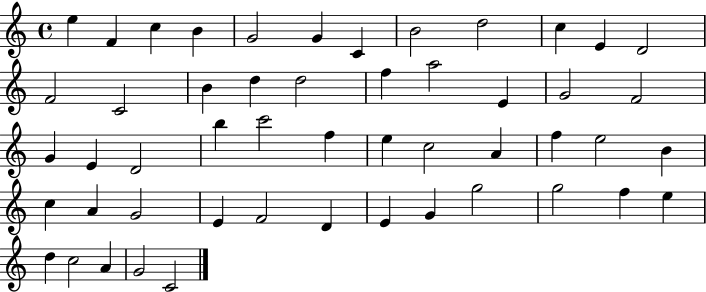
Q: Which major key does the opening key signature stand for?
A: C major